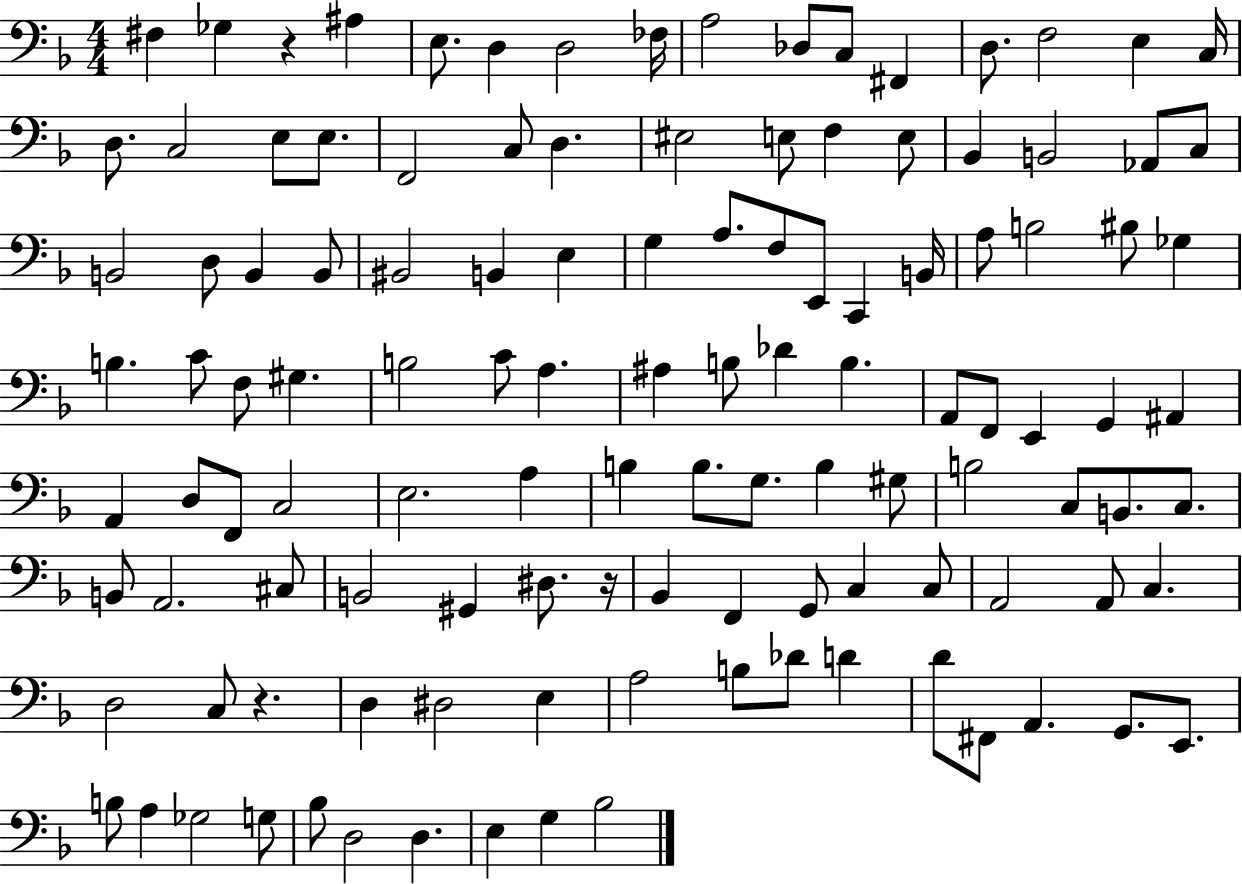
X:1
T:
M:4/4
L:1/8
K:F clef=bass
^F,2 _G,2 z2 ^A,2 | E,3/2 D,2 D,4 _F,/2 | A,4 _D, C, ^F,,2 | D,3/2 F,4 E,2 C,/2 |
D,3/2 C,4 E, E,3/2 | F,,4 C, D,3 | ^E,4 =E, F,2 =E, | B,,2 =B,,4 _A,, C, |
=B,,4 D, =B,,2 =B,, | ^B,,4 =B,,2 E,2 | G,2 A,3/2 F, E,, C,,2 =B,,/2 | A, =B,4 ^B, _G,2 |
=B,3 C F, ^G,3 | =B,4 C A,3 | ^A,2 =B, _D2 =B,3 | A,, F,, E,,2 G,,2 ^A,,2 |
A,,2 D, F,, C,4 | E,6 A,2 | =B,2 =B,3/2 G,3/2 =B,2 ^G, | =B,4 C, =B,,3/2 C,3/2 |
=B,, A,,6 ^C, | =B,,4 ^G,,2 ^D,3/2 z/2 | B,,2 F,,2 G,, C,2 C, | A,,4 A,, C,3 |
D,4 C, z3 | D,2 ^D,4 E,2 | A,4 =B, _D =D2 | D ^F,, A,,3 G,,3/2 E,,3/2 |
=B, A,2 _G,4 =G, | B, D,4 D,3 | E,2 G,2 B,4 |]